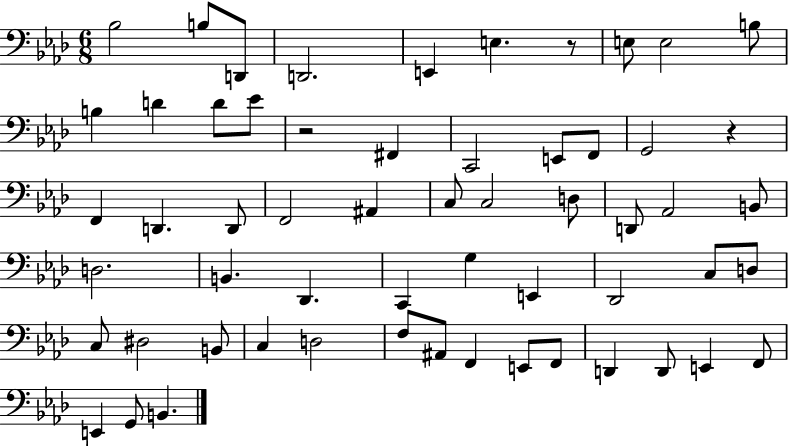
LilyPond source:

{
  \clef bass
  \numericTimeSignature
  \time 6/8
  \key aes \major
  bes2 b8 d,8 | d,2. | e,4 e4. r8 | e8 e2 b8 | \break b4 d'4 d'8 ees'8 | r2 fis,4 | c,2 e,8 f,8 | g,2 r4 | \break f,4 d,4. d,8 | f,2 ais,4 | c8 c2 d8 | d,8 aes,2 b,8 | \break d2. | b,4. des,4. | c,4 g4 e,4 | des,2 c8 d8 | \break c8 dis2 b,8 | c4 d2 | f8 ais,8 f,4 e,8 f,8 | d,4 d,8 e,4 f,8 | \break e,4 g,8 b,4. | \bar "|."
}